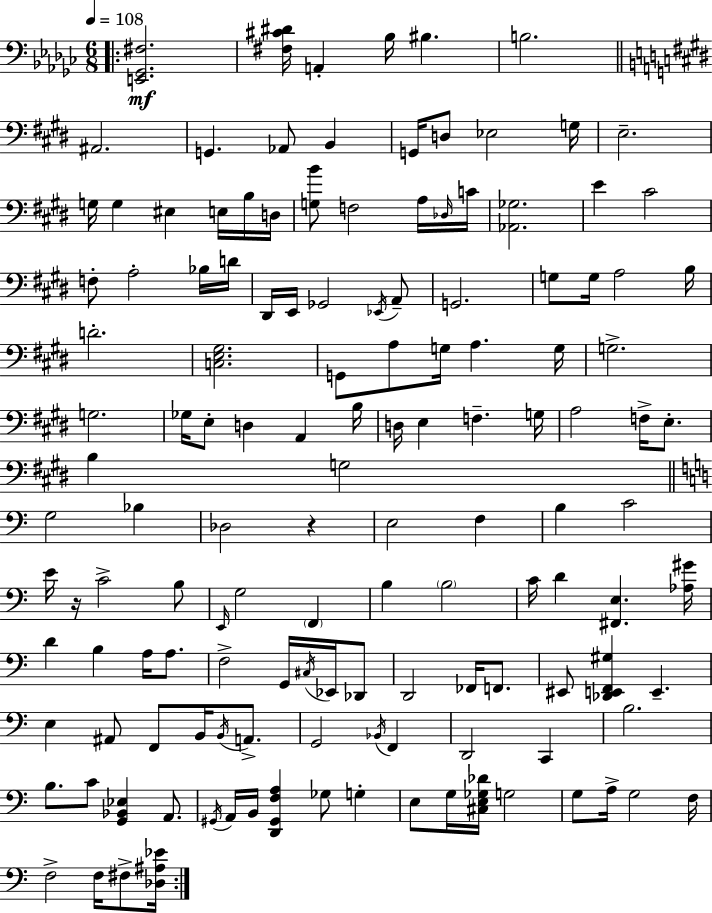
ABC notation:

X:1
T:
M:6/8
L:1/8
Q:1/4=108
K:Ebm clef=bass
|: !mf![=E,,G,,^F,]6 | [^F,^C^D]/2 .=A,,2 B,/2 ^B,3 | =B,6 ||
K:E clef=bass
^A,,6 | =G,,3 _A,, B,,2 | =G,,/2 =D, _E,4 =G,/2 | !tenuto!E,6 |
=G,/2 =G,2 ^E,2 =E,/2 B,/2 =D,/2 | [=G,B] =F,4 A,/2 {_D,/2} =C/2 | [_A,,_G,]6 | E2 C4 |
.=F, .A,4 _B,/2 =D/2 | D,,/2 E,,/2 _G,,4 {/_E,,/2} !tenuto!A,, | =G,,6 | =G, =G,/2 A,4 B,/2 |
.=D6 | [=C,E,G,]6 | =G,, A, =G,/2 A,3 =G,/2 | !accent!=G,6 |
=G,6 | _G,/2 .E, =D,2 A,,2 B,/2 | =D,/2 E,2 !tenuto!=F,3 =G,/2 | A,4 !accent!=F,/2 .E,3/2 |
B,2 =G,4 ||
K:Am clef=bass
G,4 _B,2 | _D,4 z2 | E,4 F,2 | B,2 C4 |
E/2 z/2 !accent!C4 B, | {E,,/2} G,4 F,,2 | B,2 B,4 | C/2 D2 [^F,,E,]3 [_A,^G]/2 |
D2 B,2 A,/2 A,3/2 | !accent!F,4 G,,/2 {/^C,/2} _E,,/2 _D,, | D,,4 _F,,/2 =F,,3/2 | ^E,, [_D,,=E,,F,,^G,]2 !tenuto!=E,,3 |
E,2 ^A,, F,, B,,/2 {/B,,/2} !accent!=A,,3/2 | G,,4 {/_B,,/2} F,,2 | D,,4 C,,2 | B,6 |
B,3/2 C [G,,_B,,_E,]2 A,,3/2 | {/^G,,/2} A,,/2 B,,/2 [D,,^G,,F,A,]2 _G, .=G,2 | E, G,/2 [^C,E,_G,_D]/2 =G,4 | G, !accent!A,/2 G,4 F,/2 |
!accent!F,4 F,/2 !accent!^F, [_D,^A,_E]/2 :|